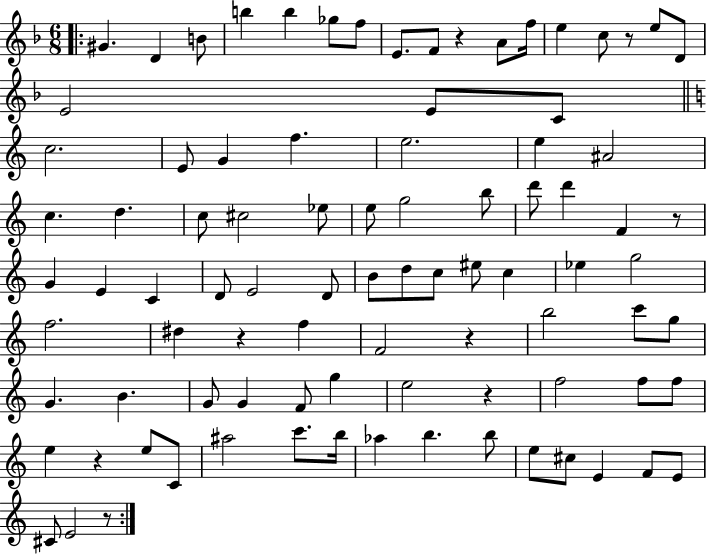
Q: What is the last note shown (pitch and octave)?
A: E4